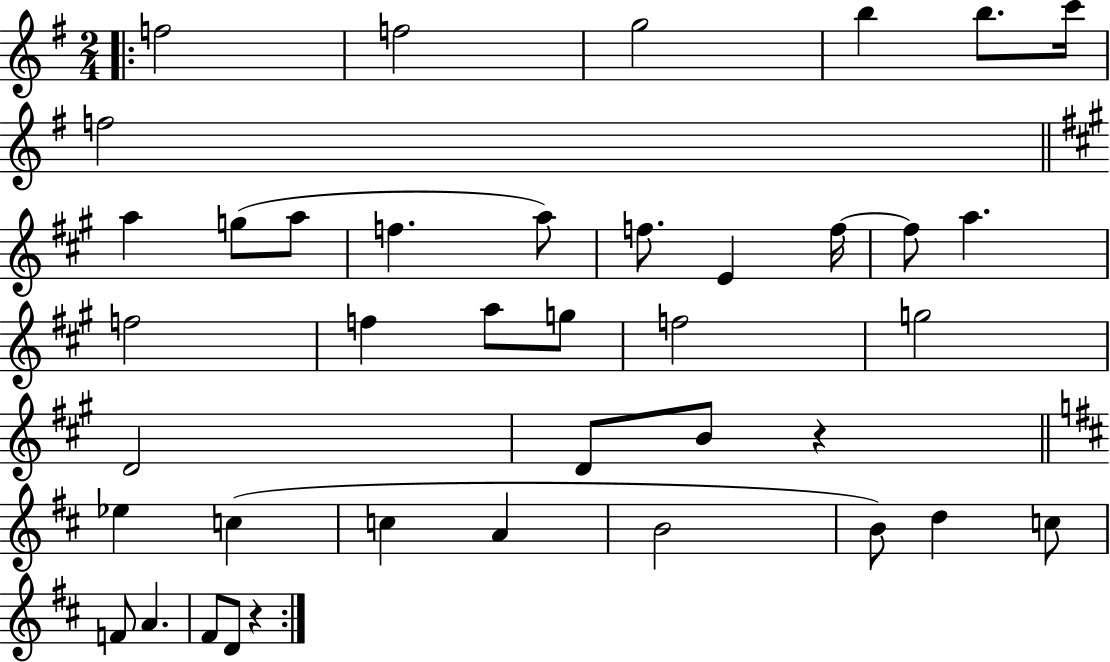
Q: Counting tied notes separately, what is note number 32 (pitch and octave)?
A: B4